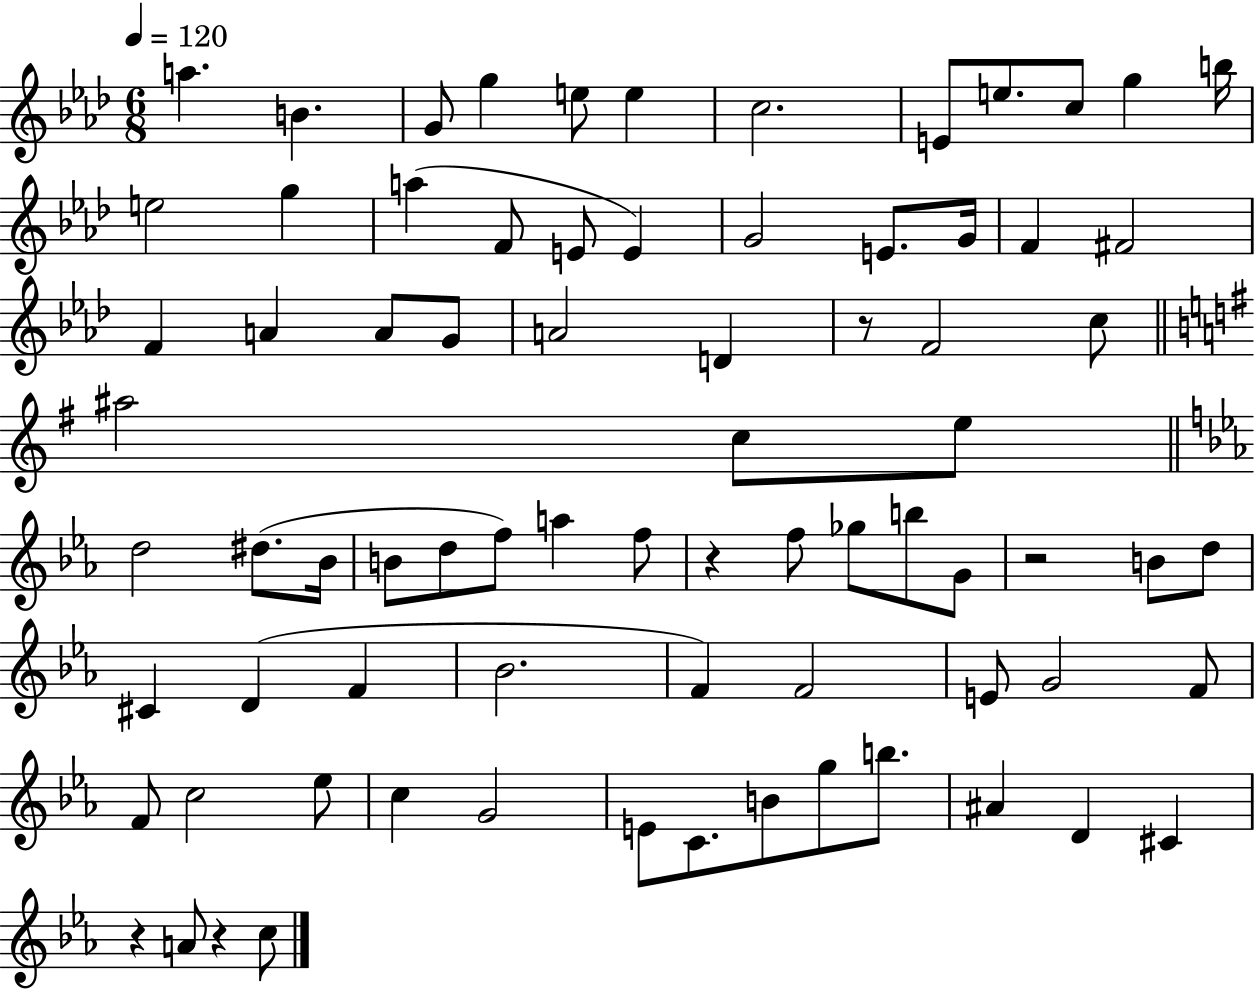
X:1
T:
M:6/8
L:1/8
Q:1/4=120
K:Ab
=a3 =B3 | G g2 =e =e2 | c6 | =E =e3/2 c g2 =b/2 |
=e4 g2 | (=a2 F =E =E2) | G4 =E3/2 G/2 | F2 ^F4 |
F2 =A2 =A G | =A4 =D2 | z F4 c ||
K:G
^a4 c e ||
K:Cm
d4 (^d3/2 B/2 | =B d f) =a2 f | z2 f _g =b =G | z4 =B d |
^C2 (D2 F2 | B6 | F2) F4 | =E G4 F |
F c4 e | c2 G4 | =E C3/2 =B g =b3/2 | ^A2 D2 ^C2 |
z2 =A z2 c |]